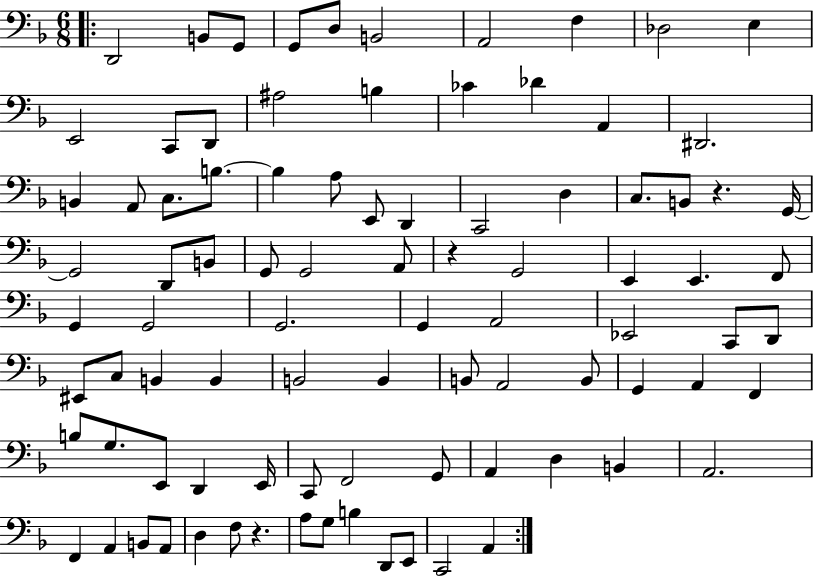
{
  \clef bass
  \numericTimeSignature
  \time 6/8
  \key f \major
  \repeat volta 2 { \bar ".|:" d,2 b,8 g,8 | g,8 d8 b,2 | a,2 f4 | des2 e4 | \break e,2 c,8 d,8 | ais2 b4 | ces'4 des'4 a,4 | dis,2. | \break b,4 a,8 c8. b8.~ | b4 a8 e,8 d,4 | c,2 d4 | c8. b,8 r4. g,16~ | \break g,2 d,8 b,8 | g,8 g,2 a,8 | r4 g,2 | e,4 e,4. f,8 | \break g,4 g,2 | g,2. | g,4 a,2 | ees,2 c,8 d,8 | \break eis,8 c8 b,4 b,4 | b,2 b,4 | b,8 a,2 b,8 | g,4 a,4 f,4 | \break b8 g8. e,8 d,4 e,16 | c,8 f,2 g,8 | a,4 d4 b,4 | a,2. | \break f,4 a,4 b,8 a,8 | d4 f8 r4. | a8 g8 b4 d,8 e,8 | c,2 a,4 | \break }
}